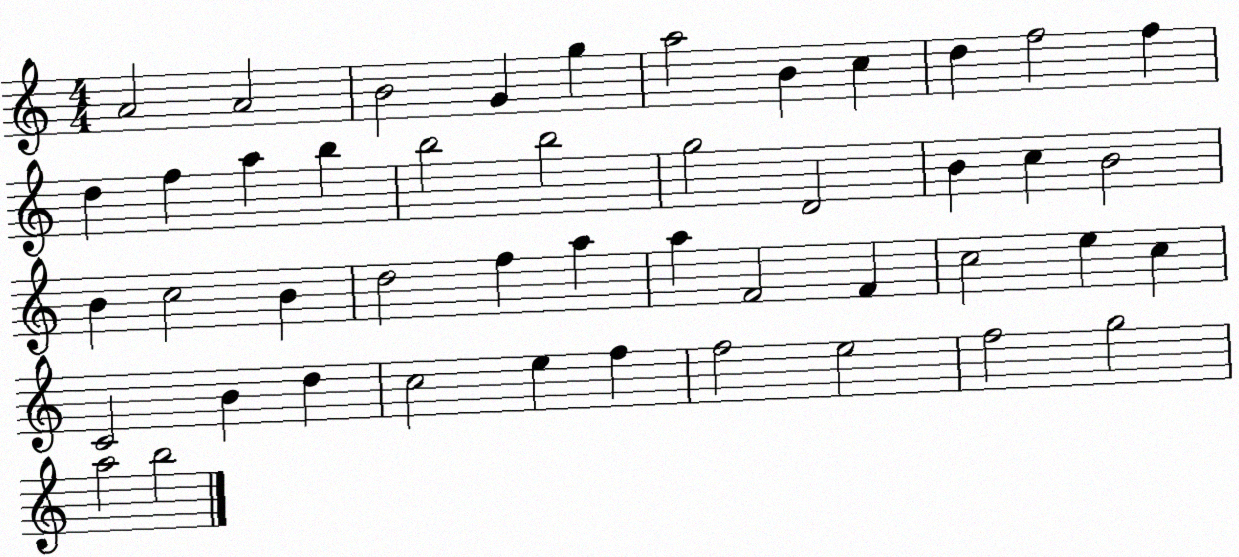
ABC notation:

X:1
T:
M:4/4
L:1/8
K:C
A4 A4 | B4 G2 g2 | a4 B2 c2 | d2 f4 f2 |
d2 f2 a2 b2 | b4 b4 | g4 D4 | B2 c2 B4 |
B2 c4 B2 | d4 f2 a2 | a2 F4 F2 | c4 e2 c2 |
C4 B2 d2 | c4 e2 f2 | f4 e4 | f4 g4 |
a4 b4 |]